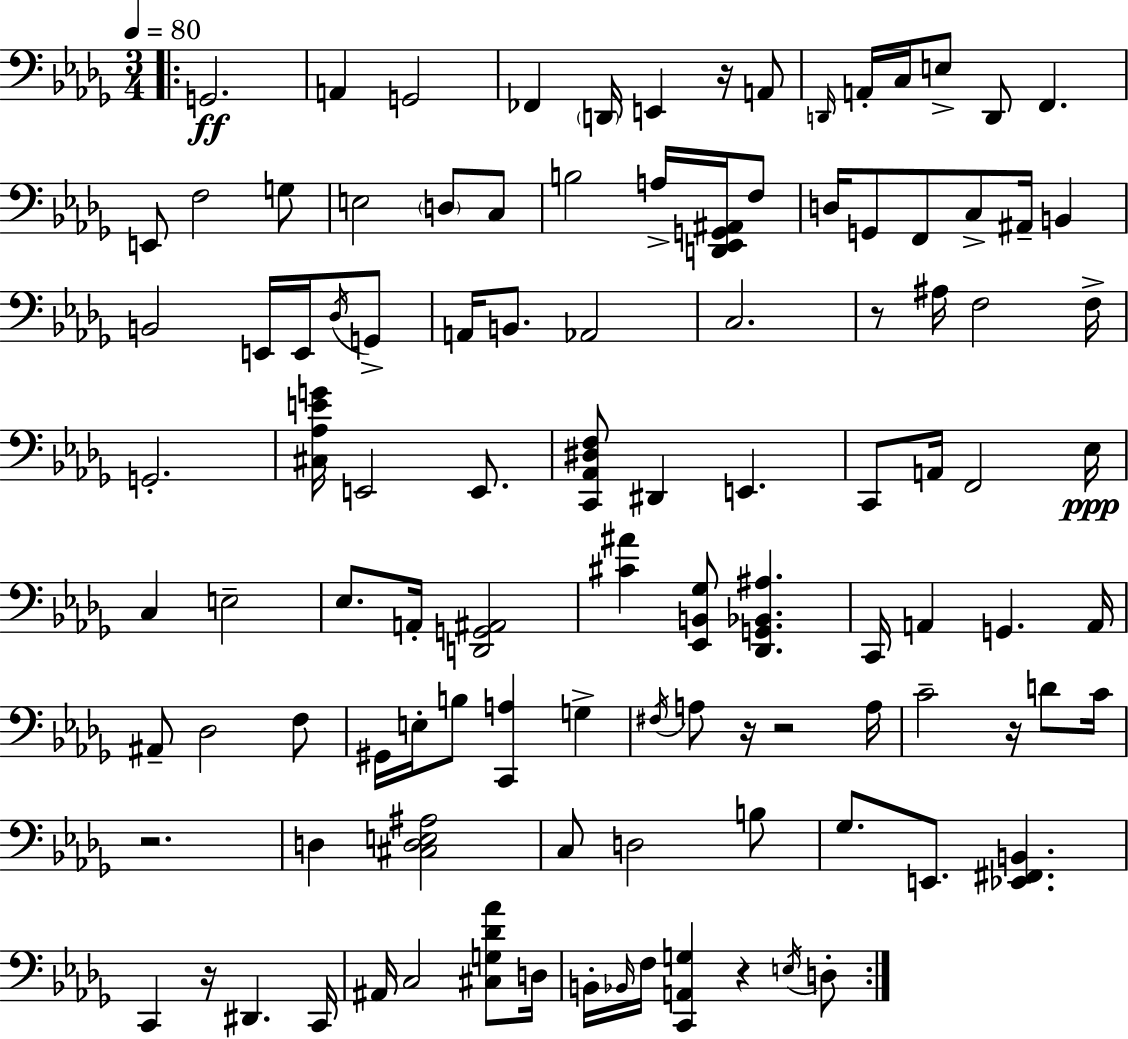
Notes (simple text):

G2/h. A2/q G2/h Fb2/q D2/s E2/q R/s A2/e {D2/s} A2/s C3/s E3/e D2/e F2/q. E2/e F3/h G3/e E3/h D3/e C3/e B3/h A3/s [D2,Eb2,G2,A#2]/s F3/e D3/s G2/e F2/e C3/e A#2/s B2/q B2/h E2/s E2/s {Db3/s} G2/e A2/s B2/e. Ab2/h C3/h. R/e A#3/s F3/h F3/s G2/h. [C#3,Ab3,E4,G4]/s E2/h E2/e. [C2,Ab2,D#3,F3]/e D#2/q E2/q. C2/e A2/s F2/h Eb3/s C3/q E3/h Eb3/e. A2/s [D2,G2,A#2]/h [C#4,A#4]/q [Eb2,B2,Gb3]/e [Db2,G2,Bb2,A#3]/q. C2/s A2/q G2/q. A2/s A#2/e Db3/h F3/e G#2/s E3/s B3/e [C2,A3]/q G3/q {F#3/s} A3/e R/s R/h A3/s C4/h R/s D4/e C4/s R/h. D3/q [C#3,D3,E3,A#3]/h C3/e D3/h B3/e Gb3/e. E2/e. [Eb2,F#2,B2]/q. C2/q R/s D#2/q. C2/s A#2/s C3/h [C#3,G3,Db4,Ab4]/e D3/s B2/s {Bb2/s} F3/s [C2,A2,G3]/q R/q {E3/s} D3/e